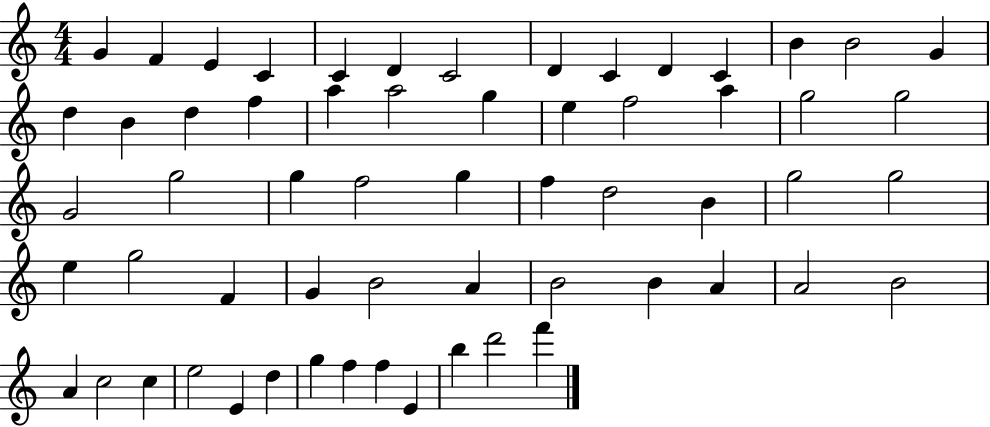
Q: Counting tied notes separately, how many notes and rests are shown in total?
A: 60